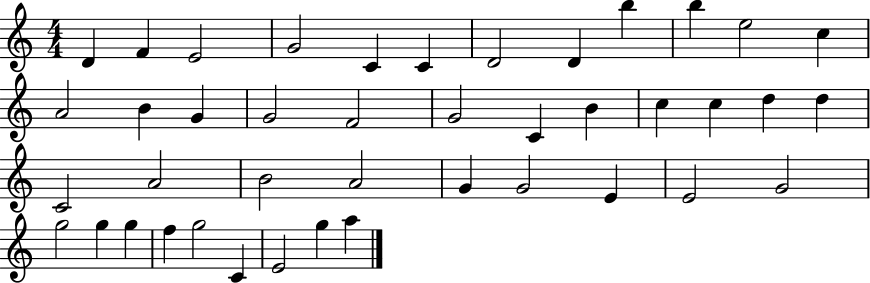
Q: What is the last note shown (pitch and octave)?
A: A5